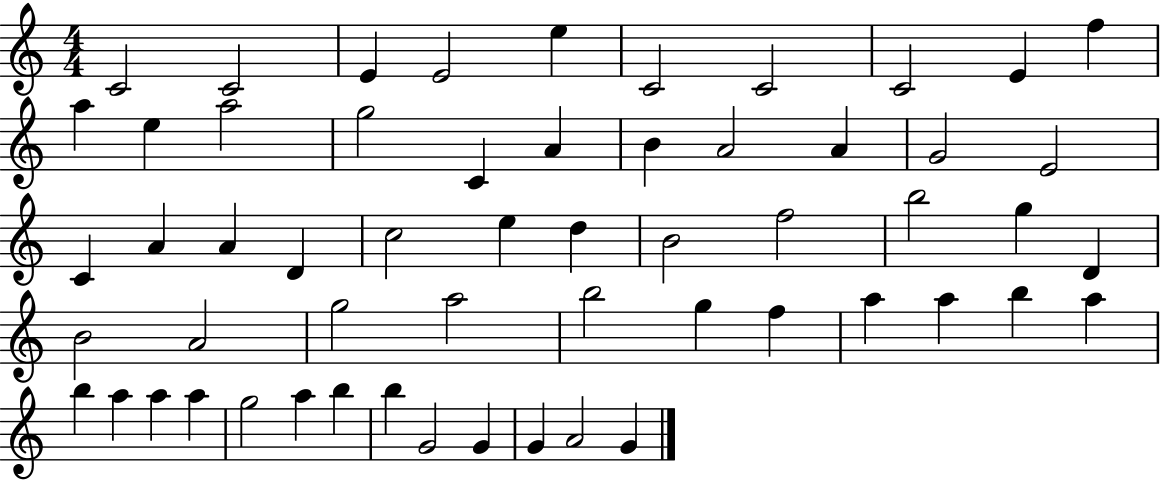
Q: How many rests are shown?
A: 0